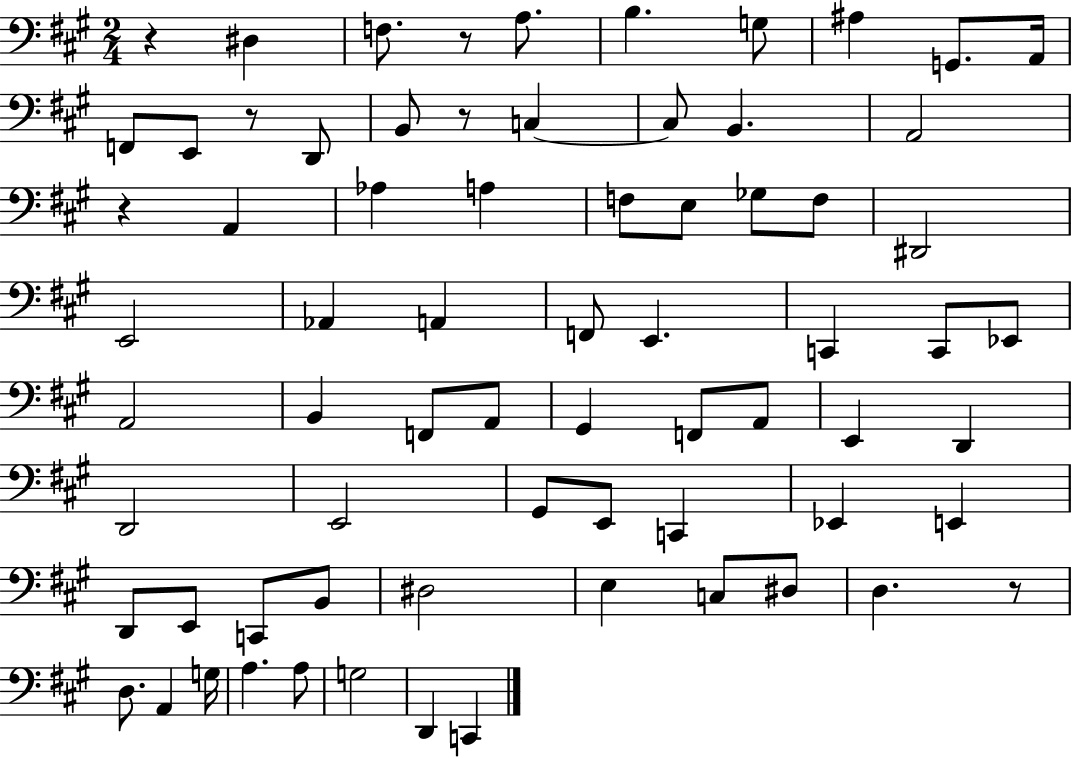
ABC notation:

X:1
T:
M:2/4
L:1/8
K:A clef=bass
z2 ^D,2 | =F,3/2 z A,3/2 | B,3 =G, | ^A,2 =G,,3/2 =A,,/2 |
=F,, E,, z D,, | B,, z =C,2- | =C, B,,3 | A,,4 |
z2 A,,2 | _A,2 =A,2 | =F, E, _G, =F, | ^D,,4 |
E,,4 | _A,,2 =A,,2 | =F,, E,,3 | =C,,2 =C,, _E,, |
A,,4 | B,,2 =F,, A,, | G,,2 =F,, A,, | E,,2 D,,2 |
D,,4 | E,,4 | G,, E,, =C,,2 | _E,,2 =E,,2 |
D,, E,, =C,, B,, | ^D,4 | E,2 =C, ^D, | D,3 z |
D,3/2 A,,2 =G,/2 | A,3 A, | =G,4 | D,,2 =C,,2 |]